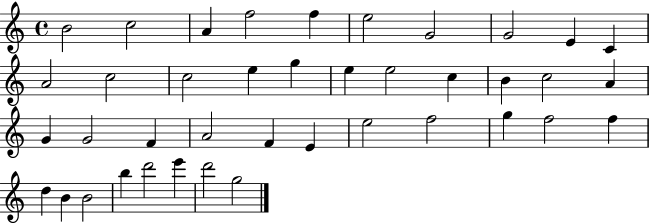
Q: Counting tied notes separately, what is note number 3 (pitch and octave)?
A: A4